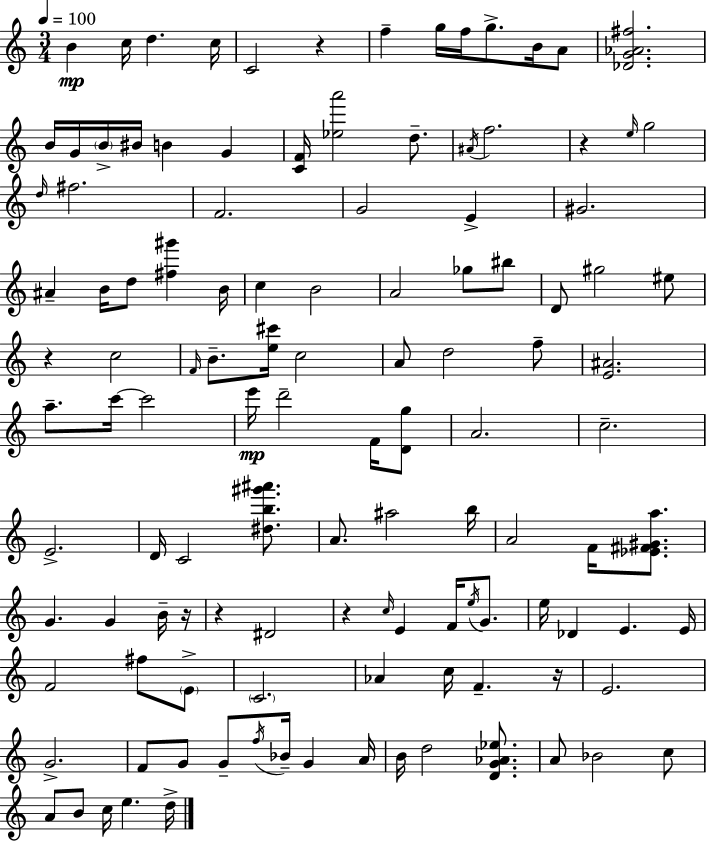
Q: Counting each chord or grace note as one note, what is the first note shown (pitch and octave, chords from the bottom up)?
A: B4